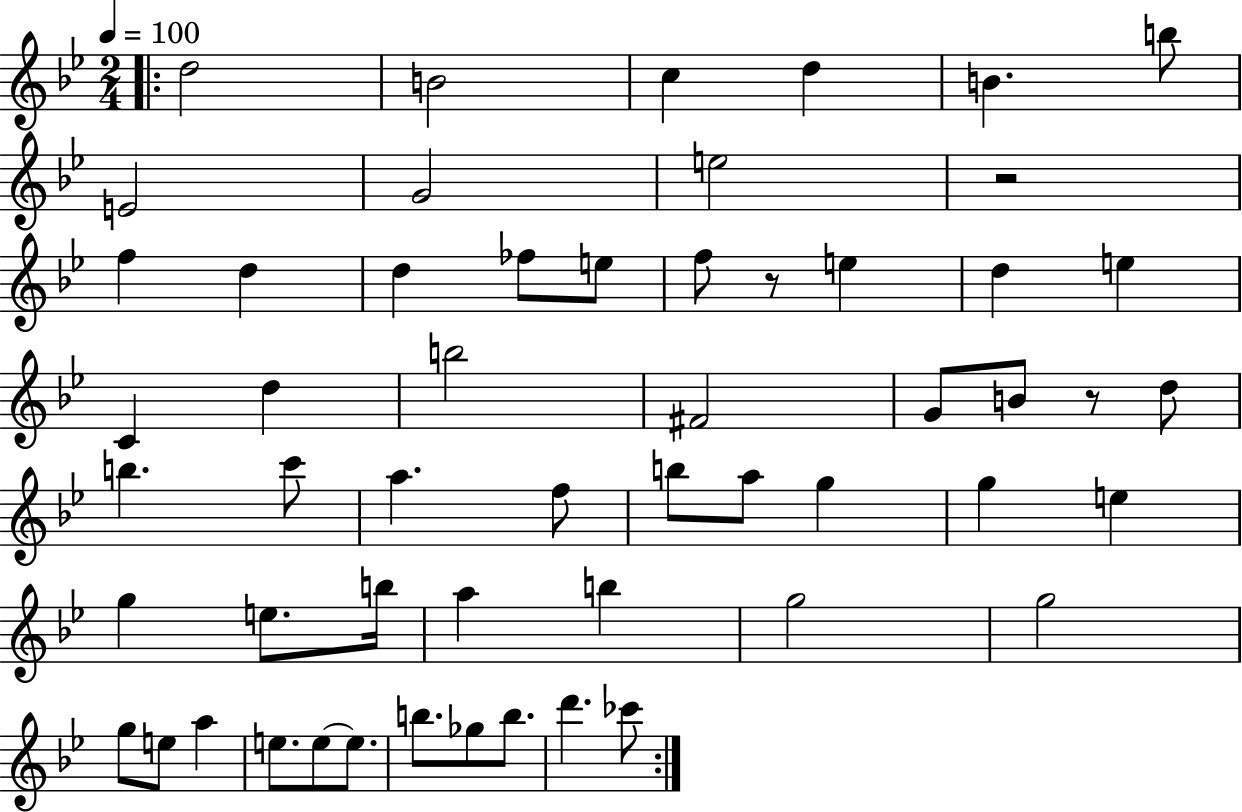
D5/h B4/h C5/q D5/q B4/q. B5/e E4/h G4/h E5/h R/h F5/q D5/q D5/q Fb5/e E5/e F5/e R/e E5/q D5/q E5/q C4/q D5/q B5/h F#4/h G4/e B4/e R/e D5/e B5/q. C6/e A5/q. F5/e B5/e A5/e G5/q G5/q E5/q G5/q E5/e. B5/s A5/q B5/q G5/h G5/h G5/e E5/e A5/q E5/e. E5/e E5/e. B5/e. Gb5/e B5/e. D6/q. Cb6/e